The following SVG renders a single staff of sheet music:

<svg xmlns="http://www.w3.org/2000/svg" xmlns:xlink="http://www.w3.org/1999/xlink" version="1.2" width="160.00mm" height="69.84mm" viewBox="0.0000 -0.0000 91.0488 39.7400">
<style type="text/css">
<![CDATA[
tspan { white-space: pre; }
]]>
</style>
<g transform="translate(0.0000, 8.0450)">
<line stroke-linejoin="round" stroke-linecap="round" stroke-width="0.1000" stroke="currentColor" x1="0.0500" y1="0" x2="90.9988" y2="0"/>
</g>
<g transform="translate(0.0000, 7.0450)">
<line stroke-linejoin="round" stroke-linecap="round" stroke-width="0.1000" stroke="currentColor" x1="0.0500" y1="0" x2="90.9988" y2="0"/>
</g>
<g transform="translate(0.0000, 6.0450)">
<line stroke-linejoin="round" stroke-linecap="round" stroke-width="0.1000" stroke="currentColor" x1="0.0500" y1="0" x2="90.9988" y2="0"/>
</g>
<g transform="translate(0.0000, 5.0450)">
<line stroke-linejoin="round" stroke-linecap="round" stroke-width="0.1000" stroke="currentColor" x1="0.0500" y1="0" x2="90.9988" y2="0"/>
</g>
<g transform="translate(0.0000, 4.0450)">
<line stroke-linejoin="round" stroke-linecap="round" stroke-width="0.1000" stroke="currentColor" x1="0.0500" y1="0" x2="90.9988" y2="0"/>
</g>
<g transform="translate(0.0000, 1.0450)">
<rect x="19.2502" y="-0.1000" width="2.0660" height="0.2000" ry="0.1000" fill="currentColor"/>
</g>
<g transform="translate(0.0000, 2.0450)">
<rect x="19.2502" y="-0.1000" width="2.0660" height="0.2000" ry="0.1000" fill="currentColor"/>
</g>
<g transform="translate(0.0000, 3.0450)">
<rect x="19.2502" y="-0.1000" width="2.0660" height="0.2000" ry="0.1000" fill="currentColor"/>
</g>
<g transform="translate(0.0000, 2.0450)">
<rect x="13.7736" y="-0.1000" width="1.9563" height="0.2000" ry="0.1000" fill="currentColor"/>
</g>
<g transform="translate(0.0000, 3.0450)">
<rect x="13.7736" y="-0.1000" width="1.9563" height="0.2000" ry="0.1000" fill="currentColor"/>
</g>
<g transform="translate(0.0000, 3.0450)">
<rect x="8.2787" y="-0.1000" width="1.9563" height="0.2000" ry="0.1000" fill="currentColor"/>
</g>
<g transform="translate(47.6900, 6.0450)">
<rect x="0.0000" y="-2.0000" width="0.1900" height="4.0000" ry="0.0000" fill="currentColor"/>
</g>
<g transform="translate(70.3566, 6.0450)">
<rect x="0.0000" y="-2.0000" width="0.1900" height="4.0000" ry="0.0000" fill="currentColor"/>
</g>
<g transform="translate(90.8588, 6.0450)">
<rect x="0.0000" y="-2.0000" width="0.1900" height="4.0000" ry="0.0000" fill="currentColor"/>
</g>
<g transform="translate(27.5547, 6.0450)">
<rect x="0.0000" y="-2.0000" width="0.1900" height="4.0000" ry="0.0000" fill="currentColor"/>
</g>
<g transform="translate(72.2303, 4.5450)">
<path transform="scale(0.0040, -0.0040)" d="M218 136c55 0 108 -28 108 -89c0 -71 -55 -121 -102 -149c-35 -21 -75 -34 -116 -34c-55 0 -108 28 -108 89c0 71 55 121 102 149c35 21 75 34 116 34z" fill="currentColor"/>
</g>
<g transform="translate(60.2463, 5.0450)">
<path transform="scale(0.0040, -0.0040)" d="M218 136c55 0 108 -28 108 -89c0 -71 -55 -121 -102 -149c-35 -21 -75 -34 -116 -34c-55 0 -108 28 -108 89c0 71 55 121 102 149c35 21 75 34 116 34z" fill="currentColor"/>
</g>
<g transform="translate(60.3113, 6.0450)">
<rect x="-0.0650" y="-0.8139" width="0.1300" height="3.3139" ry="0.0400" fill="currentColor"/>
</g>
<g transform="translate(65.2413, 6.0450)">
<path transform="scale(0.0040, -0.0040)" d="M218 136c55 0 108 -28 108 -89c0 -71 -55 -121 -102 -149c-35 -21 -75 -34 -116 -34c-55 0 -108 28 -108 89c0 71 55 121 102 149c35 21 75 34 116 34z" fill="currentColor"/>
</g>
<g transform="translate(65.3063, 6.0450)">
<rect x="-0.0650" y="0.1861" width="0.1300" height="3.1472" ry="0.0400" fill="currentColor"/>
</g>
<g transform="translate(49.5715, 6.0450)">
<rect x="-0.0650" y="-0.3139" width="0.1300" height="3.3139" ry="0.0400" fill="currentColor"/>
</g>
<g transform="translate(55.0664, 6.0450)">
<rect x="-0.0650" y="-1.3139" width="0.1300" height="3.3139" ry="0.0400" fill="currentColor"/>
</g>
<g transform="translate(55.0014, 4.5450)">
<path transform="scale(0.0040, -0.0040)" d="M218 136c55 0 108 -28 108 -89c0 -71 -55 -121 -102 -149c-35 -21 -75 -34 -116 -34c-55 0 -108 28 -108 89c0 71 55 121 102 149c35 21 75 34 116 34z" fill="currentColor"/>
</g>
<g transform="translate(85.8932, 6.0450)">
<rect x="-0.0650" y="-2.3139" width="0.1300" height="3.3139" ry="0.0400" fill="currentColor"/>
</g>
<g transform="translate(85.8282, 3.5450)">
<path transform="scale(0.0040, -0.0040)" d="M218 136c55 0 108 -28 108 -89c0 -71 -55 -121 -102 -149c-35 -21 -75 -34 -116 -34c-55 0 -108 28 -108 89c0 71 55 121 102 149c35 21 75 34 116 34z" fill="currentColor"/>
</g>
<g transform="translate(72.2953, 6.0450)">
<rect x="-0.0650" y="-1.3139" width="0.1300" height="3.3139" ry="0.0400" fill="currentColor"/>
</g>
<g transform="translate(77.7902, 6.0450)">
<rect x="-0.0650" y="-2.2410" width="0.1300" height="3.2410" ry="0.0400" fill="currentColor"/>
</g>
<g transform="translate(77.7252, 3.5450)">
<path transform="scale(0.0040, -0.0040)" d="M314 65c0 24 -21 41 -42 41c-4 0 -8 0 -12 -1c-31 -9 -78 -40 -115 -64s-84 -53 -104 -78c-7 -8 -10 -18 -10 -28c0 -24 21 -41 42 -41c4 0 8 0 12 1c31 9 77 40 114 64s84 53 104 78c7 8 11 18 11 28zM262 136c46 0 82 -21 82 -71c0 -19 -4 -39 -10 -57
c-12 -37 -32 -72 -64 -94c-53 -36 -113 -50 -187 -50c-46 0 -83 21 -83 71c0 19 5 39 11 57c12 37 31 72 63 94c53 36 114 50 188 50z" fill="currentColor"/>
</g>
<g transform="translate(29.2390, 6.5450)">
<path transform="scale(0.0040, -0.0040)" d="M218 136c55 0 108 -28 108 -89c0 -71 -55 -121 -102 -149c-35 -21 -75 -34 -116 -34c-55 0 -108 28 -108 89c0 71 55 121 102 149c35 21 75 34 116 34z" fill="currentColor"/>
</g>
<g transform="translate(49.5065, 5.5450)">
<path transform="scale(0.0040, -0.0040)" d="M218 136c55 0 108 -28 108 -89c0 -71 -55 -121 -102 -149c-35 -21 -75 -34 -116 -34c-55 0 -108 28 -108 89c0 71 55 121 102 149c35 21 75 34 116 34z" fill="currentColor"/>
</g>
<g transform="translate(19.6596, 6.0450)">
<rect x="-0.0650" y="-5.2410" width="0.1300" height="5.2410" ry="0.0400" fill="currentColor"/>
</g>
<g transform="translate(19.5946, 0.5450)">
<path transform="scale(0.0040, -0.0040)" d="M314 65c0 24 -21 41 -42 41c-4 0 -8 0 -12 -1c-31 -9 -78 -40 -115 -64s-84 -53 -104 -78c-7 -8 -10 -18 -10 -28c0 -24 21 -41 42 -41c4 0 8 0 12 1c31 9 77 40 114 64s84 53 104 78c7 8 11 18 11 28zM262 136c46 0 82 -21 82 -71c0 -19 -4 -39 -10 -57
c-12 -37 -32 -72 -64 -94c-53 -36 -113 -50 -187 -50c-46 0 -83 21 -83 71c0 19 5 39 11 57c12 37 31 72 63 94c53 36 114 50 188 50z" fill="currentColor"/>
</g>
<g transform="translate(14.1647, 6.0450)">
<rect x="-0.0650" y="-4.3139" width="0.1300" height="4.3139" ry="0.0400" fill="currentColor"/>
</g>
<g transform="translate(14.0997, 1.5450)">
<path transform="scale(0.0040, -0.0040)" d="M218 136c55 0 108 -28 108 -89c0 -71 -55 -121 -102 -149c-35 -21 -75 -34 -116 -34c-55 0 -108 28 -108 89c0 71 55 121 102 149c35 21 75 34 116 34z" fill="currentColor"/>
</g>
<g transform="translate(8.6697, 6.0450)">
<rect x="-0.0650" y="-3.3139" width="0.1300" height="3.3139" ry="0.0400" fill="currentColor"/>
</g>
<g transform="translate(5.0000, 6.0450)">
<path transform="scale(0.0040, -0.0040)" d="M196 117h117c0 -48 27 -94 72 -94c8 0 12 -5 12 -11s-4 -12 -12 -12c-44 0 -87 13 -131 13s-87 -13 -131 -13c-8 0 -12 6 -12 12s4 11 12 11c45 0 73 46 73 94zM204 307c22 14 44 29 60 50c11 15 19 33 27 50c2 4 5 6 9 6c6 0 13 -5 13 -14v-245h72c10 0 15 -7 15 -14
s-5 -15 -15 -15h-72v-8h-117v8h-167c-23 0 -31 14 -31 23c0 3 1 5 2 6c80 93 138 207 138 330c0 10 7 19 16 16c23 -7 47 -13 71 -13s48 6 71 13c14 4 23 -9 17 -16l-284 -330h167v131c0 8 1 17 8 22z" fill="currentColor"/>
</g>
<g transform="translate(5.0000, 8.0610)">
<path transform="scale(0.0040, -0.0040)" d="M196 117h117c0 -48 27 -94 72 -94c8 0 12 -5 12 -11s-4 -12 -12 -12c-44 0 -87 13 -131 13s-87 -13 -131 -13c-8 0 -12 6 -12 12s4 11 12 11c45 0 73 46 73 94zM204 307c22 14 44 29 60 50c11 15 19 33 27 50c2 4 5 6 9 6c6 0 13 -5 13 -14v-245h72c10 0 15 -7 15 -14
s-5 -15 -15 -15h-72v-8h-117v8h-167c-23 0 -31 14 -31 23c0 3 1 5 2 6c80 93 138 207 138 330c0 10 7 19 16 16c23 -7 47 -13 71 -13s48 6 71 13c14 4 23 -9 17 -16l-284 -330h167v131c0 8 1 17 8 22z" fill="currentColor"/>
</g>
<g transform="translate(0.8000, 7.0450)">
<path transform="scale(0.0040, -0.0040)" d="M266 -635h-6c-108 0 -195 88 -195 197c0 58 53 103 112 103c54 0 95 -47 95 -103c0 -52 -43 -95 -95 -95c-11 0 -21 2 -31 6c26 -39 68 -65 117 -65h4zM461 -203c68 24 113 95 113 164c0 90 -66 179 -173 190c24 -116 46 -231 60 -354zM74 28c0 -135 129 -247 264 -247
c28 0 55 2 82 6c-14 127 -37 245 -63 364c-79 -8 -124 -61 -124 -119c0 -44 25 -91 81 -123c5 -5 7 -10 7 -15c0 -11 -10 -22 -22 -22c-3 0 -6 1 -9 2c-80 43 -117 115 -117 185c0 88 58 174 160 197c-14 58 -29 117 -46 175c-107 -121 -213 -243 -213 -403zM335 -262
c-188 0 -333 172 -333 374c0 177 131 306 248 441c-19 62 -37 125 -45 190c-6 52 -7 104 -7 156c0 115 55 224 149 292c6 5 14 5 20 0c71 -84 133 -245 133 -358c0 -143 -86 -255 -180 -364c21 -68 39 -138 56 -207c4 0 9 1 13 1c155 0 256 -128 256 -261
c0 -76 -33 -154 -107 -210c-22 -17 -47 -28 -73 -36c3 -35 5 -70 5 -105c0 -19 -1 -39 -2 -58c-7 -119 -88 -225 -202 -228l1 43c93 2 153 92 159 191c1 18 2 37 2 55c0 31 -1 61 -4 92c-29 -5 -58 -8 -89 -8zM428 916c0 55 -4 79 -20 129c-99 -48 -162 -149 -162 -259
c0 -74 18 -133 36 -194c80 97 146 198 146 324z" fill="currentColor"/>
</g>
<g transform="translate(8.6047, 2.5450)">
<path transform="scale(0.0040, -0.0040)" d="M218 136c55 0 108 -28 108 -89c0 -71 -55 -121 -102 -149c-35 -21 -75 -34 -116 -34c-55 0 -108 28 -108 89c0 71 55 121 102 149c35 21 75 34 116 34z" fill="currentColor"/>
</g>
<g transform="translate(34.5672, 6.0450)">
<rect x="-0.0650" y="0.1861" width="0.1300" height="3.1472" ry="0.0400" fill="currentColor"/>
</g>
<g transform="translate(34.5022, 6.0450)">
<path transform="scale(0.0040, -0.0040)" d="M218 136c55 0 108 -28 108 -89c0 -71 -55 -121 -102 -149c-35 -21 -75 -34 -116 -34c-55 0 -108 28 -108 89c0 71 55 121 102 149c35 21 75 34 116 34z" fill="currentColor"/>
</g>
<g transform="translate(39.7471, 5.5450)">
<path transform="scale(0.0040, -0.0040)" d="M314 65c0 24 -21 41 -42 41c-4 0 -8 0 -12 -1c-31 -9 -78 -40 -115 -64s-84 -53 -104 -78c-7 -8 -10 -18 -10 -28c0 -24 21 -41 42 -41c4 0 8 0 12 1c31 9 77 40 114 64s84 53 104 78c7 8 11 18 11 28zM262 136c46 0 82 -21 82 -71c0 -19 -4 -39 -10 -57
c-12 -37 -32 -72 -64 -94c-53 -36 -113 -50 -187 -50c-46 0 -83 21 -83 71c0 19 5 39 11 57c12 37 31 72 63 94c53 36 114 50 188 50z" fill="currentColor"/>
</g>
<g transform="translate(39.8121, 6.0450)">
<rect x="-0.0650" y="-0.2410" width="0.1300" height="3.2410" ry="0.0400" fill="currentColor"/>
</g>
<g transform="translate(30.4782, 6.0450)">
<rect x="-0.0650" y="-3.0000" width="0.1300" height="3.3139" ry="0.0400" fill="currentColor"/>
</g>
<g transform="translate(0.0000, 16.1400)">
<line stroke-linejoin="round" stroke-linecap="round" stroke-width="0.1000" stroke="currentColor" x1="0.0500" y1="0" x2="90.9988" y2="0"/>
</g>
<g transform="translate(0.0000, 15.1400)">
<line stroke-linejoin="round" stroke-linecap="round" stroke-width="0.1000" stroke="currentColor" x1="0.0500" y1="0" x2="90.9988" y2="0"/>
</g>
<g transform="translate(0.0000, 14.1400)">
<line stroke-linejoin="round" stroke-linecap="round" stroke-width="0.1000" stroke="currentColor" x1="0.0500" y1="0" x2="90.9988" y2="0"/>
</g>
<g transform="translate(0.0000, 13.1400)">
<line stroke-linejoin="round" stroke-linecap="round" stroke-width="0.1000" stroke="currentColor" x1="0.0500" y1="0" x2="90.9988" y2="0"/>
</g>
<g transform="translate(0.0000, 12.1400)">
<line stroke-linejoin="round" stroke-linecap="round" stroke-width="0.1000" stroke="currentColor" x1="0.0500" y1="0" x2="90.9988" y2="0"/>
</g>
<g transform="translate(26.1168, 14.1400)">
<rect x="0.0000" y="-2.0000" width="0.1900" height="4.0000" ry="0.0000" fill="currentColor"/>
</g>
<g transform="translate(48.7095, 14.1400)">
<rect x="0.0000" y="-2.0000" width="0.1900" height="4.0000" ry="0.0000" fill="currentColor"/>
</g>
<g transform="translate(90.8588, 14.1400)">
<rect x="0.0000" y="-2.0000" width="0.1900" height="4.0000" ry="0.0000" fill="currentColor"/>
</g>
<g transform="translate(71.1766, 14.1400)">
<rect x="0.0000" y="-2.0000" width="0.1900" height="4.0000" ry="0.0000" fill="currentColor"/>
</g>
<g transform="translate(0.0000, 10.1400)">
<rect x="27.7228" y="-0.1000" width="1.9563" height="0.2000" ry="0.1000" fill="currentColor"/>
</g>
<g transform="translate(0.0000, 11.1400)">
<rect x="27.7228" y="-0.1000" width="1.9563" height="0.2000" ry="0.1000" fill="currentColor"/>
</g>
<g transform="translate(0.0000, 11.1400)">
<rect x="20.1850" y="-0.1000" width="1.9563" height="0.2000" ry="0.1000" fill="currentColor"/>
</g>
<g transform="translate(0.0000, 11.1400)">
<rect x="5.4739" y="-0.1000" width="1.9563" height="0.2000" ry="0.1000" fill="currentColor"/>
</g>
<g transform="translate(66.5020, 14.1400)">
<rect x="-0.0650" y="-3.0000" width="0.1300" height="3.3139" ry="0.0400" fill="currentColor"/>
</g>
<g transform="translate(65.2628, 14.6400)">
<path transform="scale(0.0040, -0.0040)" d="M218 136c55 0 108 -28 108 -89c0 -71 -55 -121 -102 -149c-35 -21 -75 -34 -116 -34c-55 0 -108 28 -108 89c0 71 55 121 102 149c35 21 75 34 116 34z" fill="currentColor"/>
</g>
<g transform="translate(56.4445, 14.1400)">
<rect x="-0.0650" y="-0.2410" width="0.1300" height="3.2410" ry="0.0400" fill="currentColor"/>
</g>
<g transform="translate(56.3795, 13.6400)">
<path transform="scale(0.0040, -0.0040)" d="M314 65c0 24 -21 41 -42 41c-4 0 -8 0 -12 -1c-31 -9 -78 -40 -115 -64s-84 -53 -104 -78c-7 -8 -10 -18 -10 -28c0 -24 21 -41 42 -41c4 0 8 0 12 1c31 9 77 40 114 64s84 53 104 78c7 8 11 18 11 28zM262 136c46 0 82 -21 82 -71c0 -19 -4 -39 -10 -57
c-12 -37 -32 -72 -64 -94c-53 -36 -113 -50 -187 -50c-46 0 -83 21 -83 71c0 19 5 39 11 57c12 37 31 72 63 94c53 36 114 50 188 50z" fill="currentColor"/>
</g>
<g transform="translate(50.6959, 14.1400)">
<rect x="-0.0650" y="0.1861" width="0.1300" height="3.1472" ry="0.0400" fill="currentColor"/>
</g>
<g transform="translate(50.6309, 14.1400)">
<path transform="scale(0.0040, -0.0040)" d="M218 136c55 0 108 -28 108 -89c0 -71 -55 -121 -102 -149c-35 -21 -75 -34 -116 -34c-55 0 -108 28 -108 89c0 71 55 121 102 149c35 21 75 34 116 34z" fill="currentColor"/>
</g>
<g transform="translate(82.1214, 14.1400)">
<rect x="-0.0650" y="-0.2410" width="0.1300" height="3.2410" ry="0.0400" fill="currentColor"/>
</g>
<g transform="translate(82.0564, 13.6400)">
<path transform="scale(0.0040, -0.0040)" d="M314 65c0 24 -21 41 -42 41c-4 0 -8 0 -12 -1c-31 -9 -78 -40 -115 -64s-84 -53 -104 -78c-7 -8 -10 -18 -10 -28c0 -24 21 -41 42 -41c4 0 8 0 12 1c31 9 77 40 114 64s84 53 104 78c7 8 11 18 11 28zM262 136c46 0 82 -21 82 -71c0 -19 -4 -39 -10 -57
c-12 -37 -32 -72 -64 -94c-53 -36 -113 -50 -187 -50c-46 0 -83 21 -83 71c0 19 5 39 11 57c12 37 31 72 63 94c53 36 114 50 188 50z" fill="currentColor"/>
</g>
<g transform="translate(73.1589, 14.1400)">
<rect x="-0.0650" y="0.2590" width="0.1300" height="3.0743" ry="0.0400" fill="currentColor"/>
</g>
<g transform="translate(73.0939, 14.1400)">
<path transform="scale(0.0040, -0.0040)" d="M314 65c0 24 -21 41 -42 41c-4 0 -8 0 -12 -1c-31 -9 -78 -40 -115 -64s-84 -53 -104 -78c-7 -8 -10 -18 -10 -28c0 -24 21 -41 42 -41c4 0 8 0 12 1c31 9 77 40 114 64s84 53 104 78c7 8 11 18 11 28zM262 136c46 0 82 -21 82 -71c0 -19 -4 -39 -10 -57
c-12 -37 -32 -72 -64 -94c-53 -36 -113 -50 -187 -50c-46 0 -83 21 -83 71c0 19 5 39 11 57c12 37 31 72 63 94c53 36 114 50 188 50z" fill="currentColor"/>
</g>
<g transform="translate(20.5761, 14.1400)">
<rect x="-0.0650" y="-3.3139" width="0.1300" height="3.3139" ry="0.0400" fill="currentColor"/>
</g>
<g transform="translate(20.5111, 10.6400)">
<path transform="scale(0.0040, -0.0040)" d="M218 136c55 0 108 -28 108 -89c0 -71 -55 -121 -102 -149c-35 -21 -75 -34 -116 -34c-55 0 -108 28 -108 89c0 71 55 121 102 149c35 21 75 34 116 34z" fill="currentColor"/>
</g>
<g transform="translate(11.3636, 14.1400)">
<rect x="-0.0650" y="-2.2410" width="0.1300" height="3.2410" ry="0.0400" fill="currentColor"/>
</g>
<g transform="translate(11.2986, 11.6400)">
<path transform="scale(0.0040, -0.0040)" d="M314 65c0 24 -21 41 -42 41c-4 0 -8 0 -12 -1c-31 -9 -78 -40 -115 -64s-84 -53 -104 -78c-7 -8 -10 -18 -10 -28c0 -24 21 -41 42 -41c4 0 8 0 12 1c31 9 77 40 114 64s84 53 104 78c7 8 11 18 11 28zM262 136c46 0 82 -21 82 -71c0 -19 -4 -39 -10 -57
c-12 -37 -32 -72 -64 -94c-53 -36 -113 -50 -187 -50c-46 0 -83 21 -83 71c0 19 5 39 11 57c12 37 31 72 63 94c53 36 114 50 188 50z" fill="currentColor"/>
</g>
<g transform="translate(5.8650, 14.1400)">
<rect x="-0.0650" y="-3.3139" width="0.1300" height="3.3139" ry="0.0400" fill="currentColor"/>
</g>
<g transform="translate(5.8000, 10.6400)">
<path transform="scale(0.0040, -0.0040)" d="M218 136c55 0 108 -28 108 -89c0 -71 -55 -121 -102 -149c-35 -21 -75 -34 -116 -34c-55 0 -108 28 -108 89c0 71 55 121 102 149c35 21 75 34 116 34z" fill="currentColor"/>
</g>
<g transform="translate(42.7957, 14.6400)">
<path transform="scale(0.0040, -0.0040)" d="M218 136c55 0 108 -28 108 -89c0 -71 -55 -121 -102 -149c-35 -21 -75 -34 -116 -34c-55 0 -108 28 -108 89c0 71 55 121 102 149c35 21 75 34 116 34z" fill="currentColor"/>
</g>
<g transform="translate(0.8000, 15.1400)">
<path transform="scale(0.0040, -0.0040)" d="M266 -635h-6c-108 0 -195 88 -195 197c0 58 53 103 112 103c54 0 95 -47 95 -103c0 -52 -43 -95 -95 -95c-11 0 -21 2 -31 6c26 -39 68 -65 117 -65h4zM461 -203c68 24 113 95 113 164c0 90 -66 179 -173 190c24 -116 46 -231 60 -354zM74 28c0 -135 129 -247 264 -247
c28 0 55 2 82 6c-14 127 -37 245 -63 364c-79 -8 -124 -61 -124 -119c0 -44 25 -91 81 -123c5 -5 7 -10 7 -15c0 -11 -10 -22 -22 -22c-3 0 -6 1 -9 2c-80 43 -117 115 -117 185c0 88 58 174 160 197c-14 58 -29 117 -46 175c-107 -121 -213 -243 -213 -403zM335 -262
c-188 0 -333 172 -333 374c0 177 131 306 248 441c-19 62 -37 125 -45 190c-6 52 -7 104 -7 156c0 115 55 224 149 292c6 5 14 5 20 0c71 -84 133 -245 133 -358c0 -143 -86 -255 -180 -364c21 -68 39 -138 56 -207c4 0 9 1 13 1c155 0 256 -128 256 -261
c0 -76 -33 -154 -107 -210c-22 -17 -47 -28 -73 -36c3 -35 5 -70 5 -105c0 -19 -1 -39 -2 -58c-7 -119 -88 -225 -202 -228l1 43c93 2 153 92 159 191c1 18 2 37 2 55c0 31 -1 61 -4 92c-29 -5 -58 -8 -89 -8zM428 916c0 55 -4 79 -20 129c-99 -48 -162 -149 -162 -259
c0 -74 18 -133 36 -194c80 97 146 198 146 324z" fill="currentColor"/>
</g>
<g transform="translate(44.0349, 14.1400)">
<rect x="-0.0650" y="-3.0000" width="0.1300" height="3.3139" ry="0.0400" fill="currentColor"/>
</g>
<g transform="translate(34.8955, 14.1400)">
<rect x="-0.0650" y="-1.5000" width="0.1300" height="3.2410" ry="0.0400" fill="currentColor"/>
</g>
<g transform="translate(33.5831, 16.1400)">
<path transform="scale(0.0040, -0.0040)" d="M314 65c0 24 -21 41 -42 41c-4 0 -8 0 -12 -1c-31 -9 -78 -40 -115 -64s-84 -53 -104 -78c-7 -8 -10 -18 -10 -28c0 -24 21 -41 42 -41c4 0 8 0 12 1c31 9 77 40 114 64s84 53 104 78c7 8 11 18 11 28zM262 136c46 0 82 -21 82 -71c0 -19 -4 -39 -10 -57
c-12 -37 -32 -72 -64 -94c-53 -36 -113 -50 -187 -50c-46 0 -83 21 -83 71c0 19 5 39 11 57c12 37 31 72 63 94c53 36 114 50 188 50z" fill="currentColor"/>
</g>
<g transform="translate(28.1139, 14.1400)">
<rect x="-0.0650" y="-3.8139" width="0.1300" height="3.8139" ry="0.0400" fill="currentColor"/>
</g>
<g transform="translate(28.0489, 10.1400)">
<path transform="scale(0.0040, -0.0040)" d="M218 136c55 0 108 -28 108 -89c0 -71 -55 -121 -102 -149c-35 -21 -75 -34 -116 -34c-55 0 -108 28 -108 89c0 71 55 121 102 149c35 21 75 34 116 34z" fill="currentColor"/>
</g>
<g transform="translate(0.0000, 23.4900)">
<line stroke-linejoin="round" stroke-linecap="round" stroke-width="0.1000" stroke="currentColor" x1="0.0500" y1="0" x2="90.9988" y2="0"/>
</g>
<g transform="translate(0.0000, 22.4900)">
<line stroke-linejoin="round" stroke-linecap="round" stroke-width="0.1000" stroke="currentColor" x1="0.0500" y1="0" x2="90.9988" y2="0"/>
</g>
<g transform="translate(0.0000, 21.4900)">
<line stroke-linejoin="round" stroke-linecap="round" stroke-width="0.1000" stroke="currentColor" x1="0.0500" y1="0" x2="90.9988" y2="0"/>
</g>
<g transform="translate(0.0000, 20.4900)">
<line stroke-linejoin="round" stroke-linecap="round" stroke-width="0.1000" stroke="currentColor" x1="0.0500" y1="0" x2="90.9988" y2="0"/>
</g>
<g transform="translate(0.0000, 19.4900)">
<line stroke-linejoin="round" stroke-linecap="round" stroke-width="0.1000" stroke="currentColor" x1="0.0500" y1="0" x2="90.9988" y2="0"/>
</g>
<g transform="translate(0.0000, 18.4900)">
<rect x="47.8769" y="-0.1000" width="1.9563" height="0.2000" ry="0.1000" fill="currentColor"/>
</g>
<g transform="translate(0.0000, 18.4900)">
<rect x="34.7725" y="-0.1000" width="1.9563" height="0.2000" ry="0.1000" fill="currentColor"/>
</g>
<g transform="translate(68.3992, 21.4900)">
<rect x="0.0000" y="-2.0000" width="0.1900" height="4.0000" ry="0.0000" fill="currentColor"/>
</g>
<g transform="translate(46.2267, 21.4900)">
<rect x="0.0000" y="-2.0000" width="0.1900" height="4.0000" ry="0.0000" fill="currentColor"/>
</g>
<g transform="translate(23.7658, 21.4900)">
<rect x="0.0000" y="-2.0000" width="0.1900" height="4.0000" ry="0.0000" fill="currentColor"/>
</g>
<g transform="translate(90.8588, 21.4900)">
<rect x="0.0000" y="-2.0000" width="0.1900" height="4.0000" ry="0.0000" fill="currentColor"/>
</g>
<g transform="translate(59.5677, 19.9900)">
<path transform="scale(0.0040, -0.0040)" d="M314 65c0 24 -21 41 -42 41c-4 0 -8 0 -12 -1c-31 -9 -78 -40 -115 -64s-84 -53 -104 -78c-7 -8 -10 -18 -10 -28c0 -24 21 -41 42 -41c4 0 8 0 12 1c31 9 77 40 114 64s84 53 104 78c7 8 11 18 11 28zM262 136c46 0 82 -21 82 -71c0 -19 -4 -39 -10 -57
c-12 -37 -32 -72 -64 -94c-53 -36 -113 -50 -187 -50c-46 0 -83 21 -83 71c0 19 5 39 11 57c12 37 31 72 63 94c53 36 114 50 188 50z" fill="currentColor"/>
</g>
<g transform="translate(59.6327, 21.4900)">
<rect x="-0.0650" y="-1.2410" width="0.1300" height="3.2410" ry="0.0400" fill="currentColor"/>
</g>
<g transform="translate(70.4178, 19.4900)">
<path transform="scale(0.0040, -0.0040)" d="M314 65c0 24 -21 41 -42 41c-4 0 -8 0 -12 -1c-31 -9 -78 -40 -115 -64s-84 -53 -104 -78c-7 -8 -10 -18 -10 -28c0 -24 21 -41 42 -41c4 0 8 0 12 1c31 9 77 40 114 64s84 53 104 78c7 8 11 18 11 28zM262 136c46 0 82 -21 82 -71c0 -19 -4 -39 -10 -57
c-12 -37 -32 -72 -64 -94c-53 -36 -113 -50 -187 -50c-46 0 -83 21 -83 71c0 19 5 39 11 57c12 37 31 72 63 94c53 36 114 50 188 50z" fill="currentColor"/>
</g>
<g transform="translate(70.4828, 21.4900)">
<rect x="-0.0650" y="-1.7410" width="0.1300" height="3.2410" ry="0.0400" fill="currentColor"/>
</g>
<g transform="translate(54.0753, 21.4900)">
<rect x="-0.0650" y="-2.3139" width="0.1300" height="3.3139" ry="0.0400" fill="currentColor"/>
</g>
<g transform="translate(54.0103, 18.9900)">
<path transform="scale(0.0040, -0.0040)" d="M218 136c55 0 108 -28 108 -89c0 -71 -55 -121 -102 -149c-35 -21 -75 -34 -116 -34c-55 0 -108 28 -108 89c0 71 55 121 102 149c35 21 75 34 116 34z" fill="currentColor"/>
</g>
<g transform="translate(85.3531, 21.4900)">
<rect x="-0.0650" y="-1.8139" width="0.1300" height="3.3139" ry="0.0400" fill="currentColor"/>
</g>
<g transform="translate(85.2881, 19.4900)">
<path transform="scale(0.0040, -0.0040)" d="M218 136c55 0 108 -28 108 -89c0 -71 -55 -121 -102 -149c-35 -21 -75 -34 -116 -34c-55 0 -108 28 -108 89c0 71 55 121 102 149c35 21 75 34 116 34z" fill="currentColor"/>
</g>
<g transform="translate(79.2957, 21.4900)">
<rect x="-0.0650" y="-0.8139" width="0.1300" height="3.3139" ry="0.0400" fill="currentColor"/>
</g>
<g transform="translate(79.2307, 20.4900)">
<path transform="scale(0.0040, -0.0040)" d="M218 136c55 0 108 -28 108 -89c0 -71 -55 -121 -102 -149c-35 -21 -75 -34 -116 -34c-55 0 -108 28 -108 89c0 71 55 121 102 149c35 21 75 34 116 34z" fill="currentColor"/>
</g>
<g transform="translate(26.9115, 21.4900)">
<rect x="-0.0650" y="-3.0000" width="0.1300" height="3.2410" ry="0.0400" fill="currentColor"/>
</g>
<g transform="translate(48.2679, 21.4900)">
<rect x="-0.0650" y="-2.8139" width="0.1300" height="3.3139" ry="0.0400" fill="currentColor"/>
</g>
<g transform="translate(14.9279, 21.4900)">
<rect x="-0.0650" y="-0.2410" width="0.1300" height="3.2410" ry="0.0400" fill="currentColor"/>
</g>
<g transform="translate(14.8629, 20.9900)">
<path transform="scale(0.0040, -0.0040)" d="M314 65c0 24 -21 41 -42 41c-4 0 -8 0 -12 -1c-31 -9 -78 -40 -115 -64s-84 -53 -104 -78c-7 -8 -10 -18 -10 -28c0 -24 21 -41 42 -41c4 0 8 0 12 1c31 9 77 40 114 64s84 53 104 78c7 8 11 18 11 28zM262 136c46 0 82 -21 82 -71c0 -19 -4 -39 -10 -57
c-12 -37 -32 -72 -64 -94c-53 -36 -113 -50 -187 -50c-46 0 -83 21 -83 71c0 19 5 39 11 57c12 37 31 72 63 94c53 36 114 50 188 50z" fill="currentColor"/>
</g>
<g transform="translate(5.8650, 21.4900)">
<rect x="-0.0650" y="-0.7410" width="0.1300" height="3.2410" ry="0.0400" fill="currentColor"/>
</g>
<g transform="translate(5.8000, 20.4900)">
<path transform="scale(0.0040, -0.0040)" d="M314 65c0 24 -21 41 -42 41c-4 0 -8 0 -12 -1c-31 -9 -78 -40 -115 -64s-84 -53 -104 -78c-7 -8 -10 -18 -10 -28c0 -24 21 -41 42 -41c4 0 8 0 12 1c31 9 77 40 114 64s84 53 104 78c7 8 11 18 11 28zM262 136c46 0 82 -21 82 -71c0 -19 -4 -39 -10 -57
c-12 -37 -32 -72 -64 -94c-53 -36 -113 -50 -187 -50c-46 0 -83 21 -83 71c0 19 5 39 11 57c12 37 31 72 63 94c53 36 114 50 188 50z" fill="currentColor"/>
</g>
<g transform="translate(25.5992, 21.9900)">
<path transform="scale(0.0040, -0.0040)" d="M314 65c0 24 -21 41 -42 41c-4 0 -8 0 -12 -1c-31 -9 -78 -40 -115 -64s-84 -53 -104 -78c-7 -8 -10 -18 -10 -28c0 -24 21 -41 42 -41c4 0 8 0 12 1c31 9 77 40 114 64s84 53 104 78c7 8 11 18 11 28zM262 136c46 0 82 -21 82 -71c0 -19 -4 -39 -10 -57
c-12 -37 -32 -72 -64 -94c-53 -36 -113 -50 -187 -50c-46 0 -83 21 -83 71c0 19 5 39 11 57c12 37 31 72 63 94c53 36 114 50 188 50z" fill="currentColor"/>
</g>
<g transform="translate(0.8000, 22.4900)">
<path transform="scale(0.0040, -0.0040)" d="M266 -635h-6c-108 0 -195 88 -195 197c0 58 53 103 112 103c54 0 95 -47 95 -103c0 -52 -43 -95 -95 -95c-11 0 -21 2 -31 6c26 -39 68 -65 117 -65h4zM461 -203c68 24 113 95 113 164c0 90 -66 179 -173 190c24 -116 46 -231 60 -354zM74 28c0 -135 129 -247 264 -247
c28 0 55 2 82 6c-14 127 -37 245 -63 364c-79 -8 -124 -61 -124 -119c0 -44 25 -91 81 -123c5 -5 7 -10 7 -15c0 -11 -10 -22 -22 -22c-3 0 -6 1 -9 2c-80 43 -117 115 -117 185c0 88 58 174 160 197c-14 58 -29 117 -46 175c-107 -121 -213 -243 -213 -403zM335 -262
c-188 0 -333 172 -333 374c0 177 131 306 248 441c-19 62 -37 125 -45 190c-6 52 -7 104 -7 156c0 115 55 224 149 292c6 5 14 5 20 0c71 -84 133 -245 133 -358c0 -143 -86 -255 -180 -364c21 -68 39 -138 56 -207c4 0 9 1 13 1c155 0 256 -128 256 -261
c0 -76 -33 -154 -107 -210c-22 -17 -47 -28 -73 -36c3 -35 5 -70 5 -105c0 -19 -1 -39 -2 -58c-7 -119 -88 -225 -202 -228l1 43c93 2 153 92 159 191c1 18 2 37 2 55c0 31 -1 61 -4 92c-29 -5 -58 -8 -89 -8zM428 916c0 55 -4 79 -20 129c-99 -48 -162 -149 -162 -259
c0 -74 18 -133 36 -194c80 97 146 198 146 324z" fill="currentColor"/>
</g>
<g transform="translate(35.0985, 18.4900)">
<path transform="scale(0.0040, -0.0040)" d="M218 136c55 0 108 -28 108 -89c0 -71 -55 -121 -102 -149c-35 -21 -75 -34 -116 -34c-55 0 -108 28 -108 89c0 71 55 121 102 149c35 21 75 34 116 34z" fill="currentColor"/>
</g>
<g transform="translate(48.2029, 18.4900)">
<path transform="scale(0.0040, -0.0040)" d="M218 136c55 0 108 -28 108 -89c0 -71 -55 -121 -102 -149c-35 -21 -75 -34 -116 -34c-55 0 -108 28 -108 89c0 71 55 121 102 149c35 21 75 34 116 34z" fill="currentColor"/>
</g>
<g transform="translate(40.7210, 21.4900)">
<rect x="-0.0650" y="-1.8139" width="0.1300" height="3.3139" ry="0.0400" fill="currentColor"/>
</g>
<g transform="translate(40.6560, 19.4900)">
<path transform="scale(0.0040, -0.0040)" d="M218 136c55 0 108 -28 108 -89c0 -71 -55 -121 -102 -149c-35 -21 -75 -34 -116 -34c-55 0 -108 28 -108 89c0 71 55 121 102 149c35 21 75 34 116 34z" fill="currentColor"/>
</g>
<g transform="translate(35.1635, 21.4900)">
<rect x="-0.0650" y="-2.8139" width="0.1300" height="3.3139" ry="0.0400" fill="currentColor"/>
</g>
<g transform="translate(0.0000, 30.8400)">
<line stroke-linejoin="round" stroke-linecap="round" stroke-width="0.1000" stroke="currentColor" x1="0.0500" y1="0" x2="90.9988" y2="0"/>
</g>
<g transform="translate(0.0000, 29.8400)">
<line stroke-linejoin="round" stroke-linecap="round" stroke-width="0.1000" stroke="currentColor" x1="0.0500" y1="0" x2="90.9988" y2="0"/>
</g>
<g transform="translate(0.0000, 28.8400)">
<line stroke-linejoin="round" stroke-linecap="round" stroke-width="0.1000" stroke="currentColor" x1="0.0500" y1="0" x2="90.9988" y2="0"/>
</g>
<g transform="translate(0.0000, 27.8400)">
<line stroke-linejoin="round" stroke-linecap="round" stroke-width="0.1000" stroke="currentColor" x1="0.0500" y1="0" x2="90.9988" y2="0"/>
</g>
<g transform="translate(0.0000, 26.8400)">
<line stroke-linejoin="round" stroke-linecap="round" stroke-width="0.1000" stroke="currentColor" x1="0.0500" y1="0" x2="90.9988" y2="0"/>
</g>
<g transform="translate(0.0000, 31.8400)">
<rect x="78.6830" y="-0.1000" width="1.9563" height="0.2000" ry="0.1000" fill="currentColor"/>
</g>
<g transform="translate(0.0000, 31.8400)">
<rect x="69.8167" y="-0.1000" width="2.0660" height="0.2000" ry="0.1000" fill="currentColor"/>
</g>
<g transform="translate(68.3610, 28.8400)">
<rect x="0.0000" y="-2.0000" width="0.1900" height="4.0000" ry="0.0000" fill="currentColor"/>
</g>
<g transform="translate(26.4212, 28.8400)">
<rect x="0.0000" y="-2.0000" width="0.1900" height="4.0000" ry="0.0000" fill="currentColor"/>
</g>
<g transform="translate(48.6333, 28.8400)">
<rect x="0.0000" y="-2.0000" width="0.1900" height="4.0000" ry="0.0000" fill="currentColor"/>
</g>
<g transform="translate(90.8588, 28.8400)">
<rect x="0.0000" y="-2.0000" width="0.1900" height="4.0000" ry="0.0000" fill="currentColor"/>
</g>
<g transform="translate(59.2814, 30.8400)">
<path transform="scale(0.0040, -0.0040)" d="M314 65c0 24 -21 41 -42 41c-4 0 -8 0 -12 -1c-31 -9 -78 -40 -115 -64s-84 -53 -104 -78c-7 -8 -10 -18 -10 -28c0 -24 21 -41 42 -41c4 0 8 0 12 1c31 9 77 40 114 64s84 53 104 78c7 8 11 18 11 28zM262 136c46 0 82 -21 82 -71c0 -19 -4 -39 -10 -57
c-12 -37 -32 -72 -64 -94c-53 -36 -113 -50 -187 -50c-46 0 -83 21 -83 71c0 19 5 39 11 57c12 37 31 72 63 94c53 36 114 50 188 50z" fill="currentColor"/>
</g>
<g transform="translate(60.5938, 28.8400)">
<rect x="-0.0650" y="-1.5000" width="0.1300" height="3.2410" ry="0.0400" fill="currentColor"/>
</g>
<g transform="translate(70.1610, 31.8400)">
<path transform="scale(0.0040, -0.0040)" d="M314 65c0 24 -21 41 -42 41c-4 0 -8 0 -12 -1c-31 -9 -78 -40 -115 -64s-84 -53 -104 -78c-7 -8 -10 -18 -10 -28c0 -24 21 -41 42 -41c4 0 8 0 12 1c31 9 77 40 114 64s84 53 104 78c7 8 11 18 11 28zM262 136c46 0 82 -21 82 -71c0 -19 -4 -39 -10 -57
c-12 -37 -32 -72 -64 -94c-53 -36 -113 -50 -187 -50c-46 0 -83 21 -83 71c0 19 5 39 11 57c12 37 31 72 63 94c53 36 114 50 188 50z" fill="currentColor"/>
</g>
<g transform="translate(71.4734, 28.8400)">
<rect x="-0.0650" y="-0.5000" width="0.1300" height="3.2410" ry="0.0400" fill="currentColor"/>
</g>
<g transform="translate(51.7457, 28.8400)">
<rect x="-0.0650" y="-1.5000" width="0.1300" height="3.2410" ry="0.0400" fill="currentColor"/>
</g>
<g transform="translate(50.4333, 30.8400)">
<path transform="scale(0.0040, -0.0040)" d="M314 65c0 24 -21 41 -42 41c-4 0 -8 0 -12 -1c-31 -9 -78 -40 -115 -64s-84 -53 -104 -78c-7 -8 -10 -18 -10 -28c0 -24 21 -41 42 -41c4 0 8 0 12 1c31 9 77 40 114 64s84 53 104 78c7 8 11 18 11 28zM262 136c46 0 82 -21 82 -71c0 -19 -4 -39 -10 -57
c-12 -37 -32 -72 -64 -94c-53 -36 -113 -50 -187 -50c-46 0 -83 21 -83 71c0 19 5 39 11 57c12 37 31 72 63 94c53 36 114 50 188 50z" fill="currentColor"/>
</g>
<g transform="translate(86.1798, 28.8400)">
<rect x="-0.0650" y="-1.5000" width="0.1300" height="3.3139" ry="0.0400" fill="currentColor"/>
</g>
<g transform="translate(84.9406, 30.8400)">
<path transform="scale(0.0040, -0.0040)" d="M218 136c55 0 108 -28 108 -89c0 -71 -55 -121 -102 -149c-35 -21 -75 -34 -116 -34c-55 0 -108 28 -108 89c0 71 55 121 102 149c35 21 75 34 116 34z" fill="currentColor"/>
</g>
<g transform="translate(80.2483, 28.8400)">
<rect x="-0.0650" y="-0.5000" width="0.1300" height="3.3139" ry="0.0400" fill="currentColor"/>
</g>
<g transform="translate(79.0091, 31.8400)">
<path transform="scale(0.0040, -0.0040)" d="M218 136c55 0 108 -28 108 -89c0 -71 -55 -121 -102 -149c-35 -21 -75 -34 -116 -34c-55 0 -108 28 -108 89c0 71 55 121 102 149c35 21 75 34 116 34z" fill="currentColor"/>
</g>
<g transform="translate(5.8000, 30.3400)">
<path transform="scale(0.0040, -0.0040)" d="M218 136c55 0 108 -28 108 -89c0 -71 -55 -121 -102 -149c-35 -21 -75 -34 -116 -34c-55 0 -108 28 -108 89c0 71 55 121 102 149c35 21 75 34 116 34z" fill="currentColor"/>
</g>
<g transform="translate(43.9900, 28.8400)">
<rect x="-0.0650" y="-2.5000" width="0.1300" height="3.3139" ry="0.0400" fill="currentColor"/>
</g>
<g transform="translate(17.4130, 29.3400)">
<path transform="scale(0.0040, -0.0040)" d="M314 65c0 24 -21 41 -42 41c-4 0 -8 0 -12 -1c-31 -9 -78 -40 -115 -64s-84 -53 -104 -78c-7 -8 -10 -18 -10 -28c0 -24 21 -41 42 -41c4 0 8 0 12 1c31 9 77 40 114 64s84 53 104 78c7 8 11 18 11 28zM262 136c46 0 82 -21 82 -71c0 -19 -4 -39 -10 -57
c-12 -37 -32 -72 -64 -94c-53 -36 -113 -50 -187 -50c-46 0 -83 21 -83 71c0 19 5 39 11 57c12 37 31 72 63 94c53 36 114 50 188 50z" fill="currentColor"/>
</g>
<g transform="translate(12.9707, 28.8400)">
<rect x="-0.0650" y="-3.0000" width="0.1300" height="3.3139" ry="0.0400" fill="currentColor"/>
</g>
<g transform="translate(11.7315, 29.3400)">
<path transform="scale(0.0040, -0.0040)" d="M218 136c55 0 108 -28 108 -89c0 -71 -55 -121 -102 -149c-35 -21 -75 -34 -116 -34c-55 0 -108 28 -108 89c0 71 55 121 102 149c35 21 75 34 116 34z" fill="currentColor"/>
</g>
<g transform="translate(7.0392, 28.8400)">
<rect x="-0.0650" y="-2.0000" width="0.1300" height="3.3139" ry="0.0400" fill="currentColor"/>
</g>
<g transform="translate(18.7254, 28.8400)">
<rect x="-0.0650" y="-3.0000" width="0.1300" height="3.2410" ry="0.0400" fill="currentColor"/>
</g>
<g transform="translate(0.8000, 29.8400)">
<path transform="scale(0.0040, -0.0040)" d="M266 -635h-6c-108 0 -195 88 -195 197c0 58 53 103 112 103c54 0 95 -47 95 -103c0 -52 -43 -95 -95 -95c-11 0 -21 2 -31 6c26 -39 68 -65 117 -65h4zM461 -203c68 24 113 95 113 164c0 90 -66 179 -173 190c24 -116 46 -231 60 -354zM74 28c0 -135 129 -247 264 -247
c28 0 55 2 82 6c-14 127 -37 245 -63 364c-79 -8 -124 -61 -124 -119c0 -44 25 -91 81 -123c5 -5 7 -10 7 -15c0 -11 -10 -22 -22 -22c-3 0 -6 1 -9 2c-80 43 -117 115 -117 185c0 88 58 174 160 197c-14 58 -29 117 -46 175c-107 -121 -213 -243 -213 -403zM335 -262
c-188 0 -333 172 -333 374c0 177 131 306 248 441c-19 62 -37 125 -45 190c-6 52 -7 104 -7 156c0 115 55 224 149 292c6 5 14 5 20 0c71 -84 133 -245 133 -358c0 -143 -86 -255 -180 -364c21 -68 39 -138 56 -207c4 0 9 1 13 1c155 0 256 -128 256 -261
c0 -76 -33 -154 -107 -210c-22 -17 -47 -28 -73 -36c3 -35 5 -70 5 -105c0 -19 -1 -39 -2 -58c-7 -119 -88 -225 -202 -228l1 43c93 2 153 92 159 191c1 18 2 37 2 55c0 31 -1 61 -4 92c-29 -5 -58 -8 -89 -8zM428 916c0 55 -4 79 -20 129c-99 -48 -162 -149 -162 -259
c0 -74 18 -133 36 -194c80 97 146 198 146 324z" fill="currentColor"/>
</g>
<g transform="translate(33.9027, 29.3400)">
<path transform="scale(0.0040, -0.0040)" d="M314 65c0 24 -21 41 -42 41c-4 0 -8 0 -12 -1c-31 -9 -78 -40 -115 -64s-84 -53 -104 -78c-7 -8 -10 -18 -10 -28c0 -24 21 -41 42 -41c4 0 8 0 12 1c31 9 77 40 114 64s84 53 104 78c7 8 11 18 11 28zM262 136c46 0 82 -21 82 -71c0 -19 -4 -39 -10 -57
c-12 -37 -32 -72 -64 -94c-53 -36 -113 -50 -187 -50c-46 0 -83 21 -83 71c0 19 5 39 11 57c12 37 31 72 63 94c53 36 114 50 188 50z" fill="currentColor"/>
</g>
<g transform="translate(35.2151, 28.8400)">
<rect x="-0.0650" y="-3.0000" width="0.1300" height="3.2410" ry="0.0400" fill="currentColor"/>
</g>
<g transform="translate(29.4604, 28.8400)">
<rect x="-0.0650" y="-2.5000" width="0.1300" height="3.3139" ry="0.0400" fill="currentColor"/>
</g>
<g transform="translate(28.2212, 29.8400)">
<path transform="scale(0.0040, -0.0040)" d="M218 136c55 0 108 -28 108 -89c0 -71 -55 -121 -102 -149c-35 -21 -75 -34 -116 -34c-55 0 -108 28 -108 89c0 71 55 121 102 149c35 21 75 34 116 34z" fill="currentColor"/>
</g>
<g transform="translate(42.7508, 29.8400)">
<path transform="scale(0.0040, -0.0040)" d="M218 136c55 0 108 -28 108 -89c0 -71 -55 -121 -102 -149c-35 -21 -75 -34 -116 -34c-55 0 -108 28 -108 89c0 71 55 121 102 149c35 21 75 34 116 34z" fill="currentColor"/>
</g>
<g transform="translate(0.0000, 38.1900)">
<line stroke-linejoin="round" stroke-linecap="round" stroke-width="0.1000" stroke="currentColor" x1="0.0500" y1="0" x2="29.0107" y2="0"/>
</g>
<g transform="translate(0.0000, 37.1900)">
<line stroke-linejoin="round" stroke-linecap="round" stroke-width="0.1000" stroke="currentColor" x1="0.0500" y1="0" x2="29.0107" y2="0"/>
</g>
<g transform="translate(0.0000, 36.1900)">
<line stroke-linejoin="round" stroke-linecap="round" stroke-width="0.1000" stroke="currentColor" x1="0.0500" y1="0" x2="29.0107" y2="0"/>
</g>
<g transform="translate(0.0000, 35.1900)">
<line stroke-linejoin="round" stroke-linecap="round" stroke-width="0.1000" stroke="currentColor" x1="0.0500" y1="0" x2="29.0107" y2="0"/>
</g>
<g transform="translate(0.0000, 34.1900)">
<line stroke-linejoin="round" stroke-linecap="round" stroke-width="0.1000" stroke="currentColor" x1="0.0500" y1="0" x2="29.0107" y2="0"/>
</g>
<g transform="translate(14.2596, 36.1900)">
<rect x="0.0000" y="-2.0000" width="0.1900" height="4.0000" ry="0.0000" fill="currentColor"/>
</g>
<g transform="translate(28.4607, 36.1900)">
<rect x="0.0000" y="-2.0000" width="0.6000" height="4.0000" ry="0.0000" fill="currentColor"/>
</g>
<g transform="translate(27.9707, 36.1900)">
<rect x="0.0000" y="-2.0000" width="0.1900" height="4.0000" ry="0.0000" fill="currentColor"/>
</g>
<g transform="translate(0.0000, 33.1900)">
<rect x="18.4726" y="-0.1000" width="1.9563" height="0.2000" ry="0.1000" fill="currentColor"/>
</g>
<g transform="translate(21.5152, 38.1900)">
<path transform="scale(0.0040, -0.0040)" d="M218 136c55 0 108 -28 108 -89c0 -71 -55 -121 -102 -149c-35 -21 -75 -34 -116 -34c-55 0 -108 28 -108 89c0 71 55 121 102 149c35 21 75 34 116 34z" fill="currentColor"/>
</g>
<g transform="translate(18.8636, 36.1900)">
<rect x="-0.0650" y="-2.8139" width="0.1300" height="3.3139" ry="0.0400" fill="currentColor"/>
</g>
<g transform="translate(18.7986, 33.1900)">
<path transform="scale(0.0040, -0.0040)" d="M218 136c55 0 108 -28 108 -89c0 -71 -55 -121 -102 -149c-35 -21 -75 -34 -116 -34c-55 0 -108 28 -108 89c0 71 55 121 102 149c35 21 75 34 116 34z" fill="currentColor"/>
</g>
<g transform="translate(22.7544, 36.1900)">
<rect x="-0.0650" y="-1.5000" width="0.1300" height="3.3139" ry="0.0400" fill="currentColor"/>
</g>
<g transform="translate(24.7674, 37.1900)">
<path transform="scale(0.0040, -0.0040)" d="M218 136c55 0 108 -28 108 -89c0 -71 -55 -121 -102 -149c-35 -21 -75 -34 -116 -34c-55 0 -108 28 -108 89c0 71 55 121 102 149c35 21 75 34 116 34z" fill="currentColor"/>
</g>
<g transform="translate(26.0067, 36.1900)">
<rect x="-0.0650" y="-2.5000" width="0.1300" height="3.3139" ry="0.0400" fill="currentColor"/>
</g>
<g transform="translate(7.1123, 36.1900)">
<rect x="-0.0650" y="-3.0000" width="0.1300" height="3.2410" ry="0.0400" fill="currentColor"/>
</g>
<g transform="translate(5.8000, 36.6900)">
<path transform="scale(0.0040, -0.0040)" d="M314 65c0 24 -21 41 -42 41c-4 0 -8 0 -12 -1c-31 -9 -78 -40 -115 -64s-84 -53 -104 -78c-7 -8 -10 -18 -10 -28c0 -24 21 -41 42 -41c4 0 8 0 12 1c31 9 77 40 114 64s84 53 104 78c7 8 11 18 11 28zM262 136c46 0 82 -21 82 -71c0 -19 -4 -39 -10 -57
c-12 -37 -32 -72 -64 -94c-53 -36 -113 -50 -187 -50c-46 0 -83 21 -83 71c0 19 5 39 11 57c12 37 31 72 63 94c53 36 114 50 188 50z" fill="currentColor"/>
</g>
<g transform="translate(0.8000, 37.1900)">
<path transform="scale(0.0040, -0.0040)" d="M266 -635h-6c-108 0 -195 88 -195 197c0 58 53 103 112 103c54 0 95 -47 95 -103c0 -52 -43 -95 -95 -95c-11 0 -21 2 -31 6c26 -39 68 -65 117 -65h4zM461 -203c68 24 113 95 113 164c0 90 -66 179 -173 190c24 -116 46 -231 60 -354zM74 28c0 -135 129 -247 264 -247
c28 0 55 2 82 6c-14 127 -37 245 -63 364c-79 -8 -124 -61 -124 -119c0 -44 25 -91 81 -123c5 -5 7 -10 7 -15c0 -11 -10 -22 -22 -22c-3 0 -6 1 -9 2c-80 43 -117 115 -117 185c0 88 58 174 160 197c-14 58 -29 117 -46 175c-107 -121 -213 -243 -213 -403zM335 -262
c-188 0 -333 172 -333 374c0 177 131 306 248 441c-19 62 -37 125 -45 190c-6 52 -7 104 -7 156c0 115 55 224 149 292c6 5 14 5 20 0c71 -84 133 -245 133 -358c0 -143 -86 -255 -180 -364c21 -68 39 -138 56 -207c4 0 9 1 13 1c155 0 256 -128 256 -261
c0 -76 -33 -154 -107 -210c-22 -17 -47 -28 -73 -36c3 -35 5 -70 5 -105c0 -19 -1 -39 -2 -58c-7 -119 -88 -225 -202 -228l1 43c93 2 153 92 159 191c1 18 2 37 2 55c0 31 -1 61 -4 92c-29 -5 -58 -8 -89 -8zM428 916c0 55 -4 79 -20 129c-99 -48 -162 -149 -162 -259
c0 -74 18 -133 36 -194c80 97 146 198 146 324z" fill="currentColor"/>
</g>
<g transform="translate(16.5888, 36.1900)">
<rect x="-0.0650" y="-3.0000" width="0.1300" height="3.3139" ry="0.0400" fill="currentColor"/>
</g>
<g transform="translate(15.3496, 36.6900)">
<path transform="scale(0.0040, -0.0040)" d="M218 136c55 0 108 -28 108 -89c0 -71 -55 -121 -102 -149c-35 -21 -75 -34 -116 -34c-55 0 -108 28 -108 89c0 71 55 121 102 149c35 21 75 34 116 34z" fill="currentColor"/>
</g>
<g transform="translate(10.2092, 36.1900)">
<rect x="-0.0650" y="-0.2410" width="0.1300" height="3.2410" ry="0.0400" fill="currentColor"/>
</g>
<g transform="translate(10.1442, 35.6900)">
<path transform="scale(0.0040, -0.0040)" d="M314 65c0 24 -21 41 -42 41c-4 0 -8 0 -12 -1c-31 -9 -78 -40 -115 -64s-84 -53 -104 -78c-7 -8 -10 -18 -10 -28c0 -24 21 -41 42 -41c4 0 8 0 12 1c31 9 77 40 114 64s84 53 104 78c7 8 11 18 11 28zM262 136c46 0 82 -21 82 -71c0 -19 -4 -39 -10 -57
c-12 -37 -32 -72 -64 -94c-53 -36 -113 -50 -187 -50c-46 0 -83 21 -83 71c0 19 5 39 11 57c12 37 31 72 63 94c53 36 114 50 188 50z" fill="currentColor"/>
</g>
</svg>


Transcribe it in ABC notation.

X:1
T:
M:4/4
L:1/8
K:C
b2 d'2 f'4 | A2 B2 c4 | c2 e2 d2 B2 | e2 g4 g2 |
b2 g4 b2 | c'2 E4 A2 | B2 c4 A2 | B4 c4 |
d4 c4 | A4 a2 f2 | a2 g2 e4 | f4 d2 f2 |
F2 A2 A4 | G2 A4 G2 | E4 E4 | C4 C2 E2 |
A4 c4 | A2 a2 E2 G2 |]